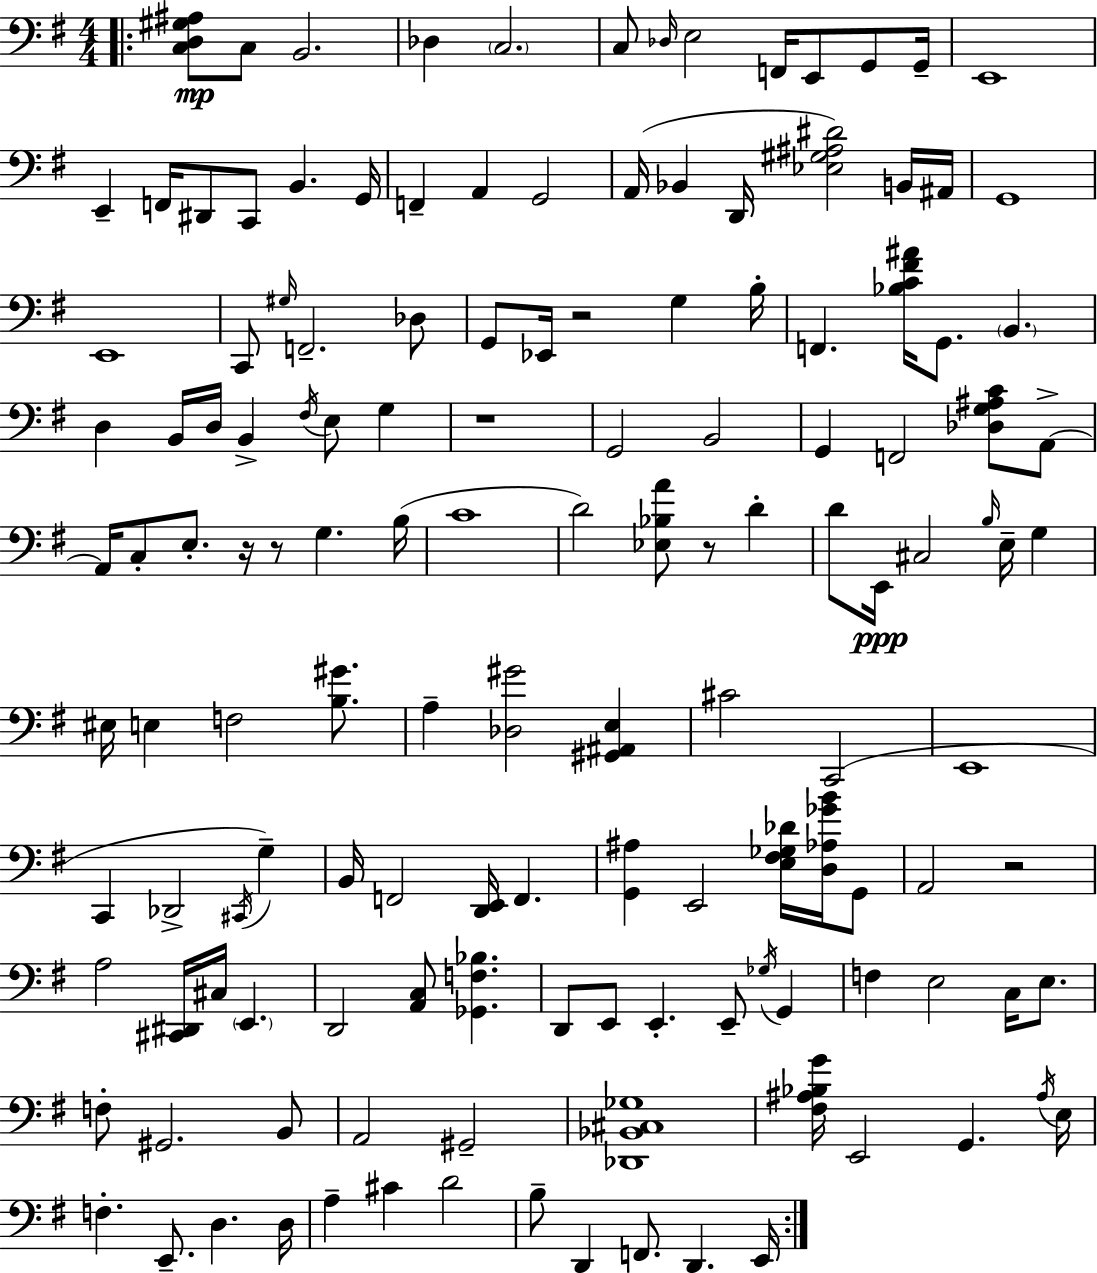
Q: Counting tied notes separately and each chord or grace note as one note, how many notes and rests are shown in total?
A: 140